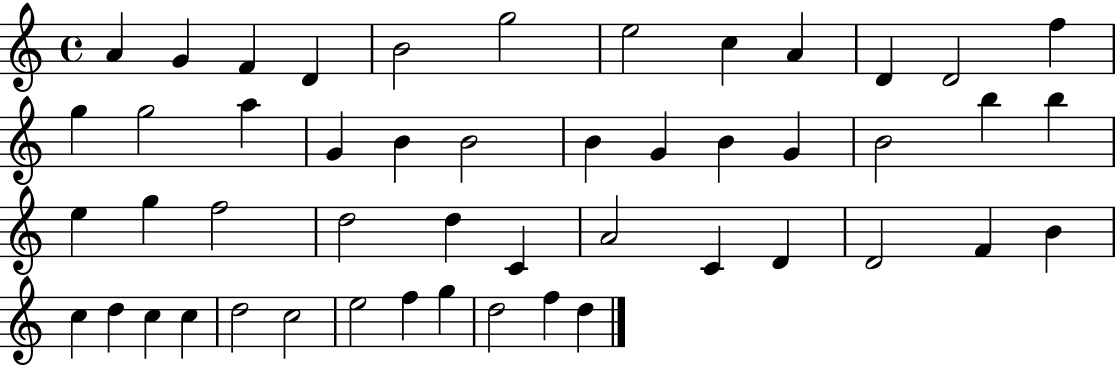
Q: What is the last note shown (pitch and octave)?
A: D5